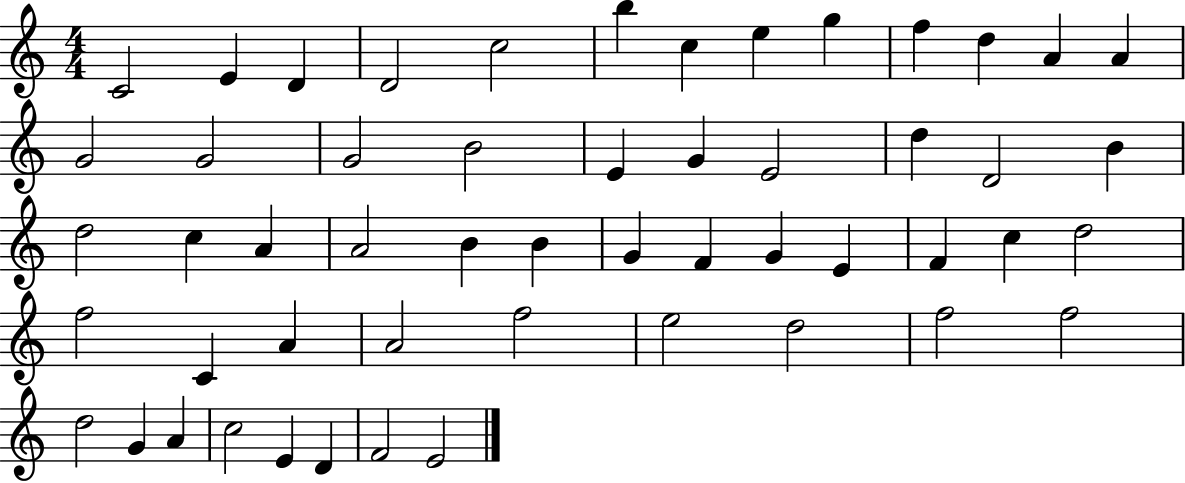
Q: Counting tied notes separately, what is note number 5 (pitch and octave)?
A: C5